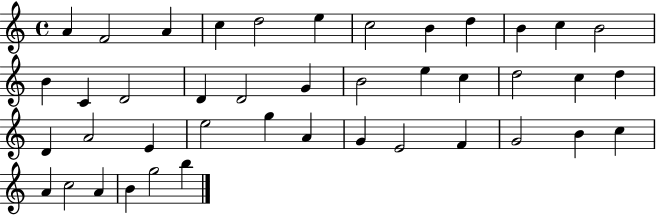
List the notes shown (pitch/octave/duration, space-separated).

A4/q F4/h A4/q C5/q D5/h E5/q C5/h B4/q D5/q B4/q C5/q B4/h B4/q C4/q D4/h D4/q D4/h G4/q B4/h E5/q C5/q D5/h C5/q D5/q D4/q A4/h E4/q E5/h G5/q A4/q G4/q E4/h F4/q G4/h B4/q C5/q A4/q C5/h A4/q B4/q G5/h B5/q